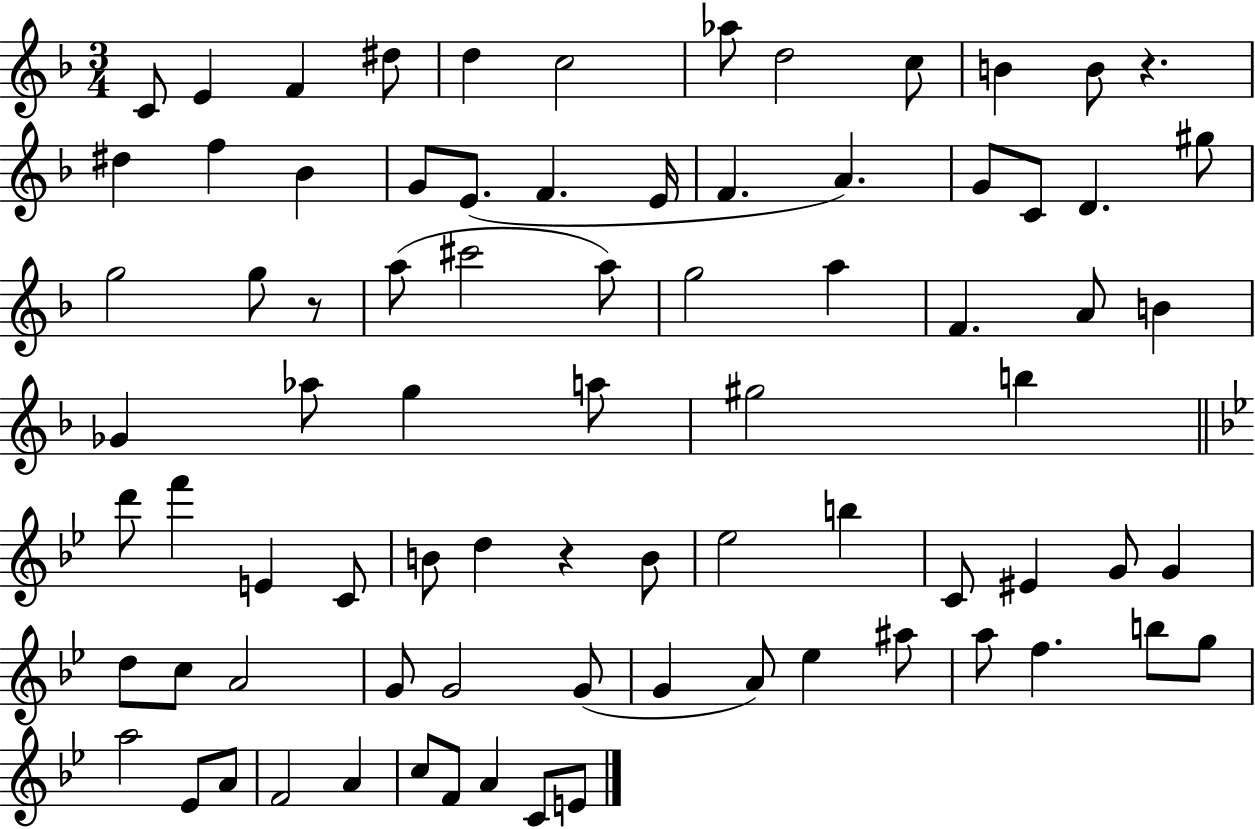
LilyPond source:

{
  \clef treble
  \numericTimeSignature
  \time 3/4
  \key f \major
  c'8 e'4 f'4 dis''8 | d''4 c''2 | aes''8 d''2 c''8 | b'4 b'8 r4. | \break dis''4 f''4 bes'4 | g'8 e'8.( f'4. e'16 | f'4. a'4.) | g'8 c'8 d'4. gis''8 | \break g''2 g''8 r8 | a''8( cis'''2 a''8) | g''2 a''4 | f'4. a'8 b'4 | \break ges'4 aes''8 g''4 a''8 | gis''2 b''4 | \bar "||" \break \key g \minor d'''8 f'''4 e'4 c'8 | b'8 d''4 r4 b'8 | ees''2 b''4 | c'8 eis'4 g'8 g'4 | \break d''8 c''8 a'2 | g'8 g'2 g'8( | g'4 a'8) ees''4 ais''8 | a''8 f''4. b''8 g''8 | \break a''2 ees'8 a'8 | f'2 a'4 | c''8 f'8 a'4 c'8 e'8 | \bar "|."
}